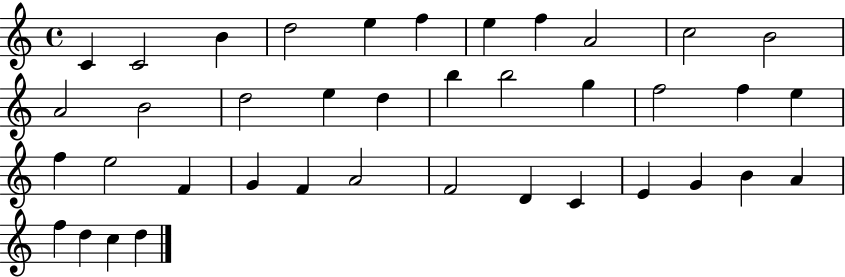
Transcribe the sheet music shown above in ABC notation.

X:1
T:
M:C
L:1/8
K:C
C2 C4 B2 | d4 e2 f2 | e2 f2 A4 | c4 B4 |
A4 B4 | d4 e2 d2 | b2 b4 g2 | f4 f2 e2 |
f2 e4 F2 | G2 F2 A4 | F4 D2 C2 | E2 G2 B2 A2 |
f2 d2 c2 d2 |]